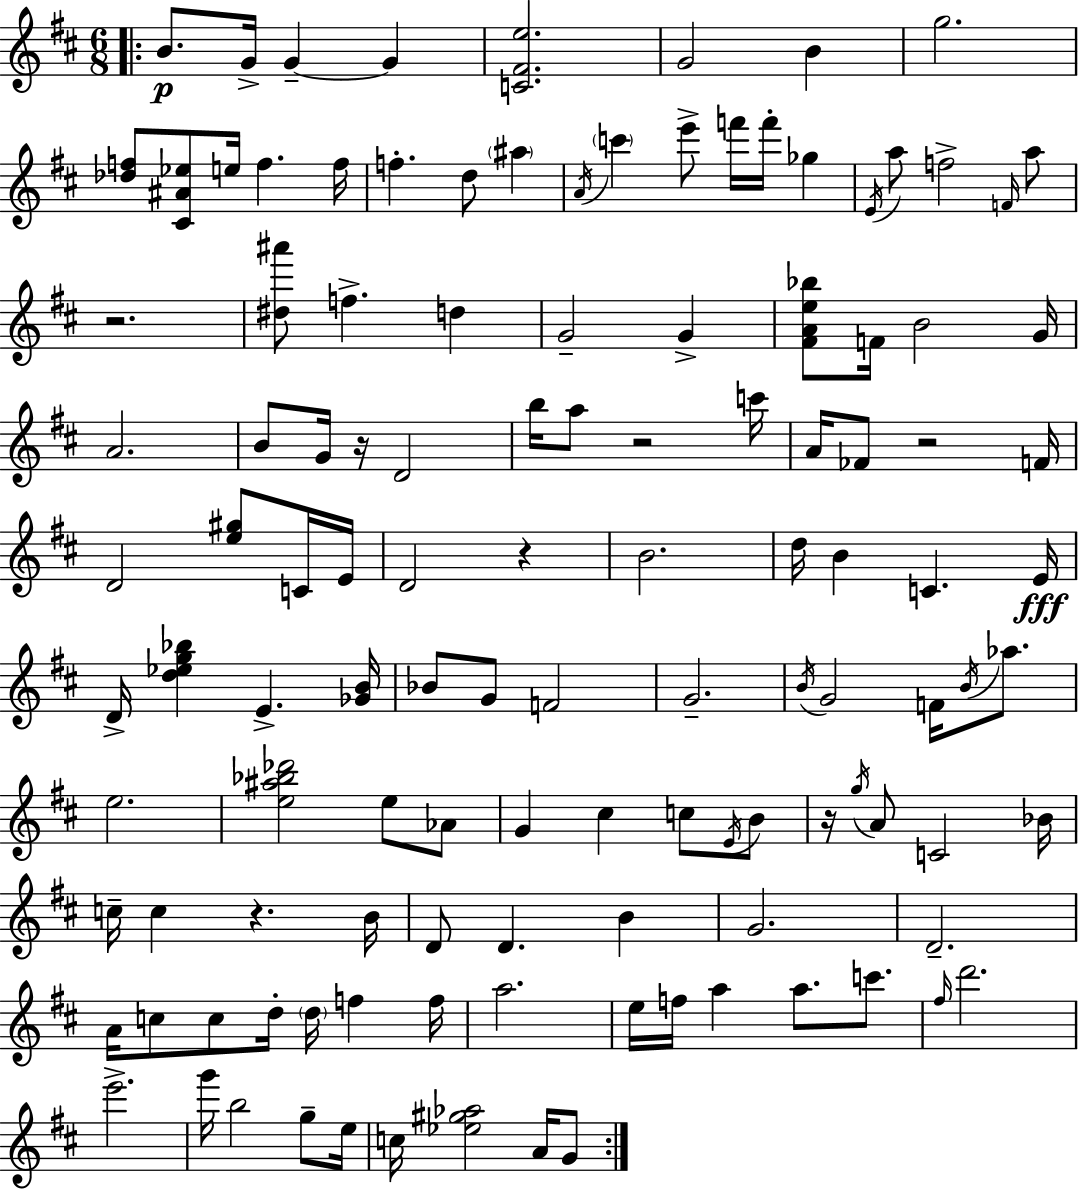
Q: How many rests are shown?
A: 7